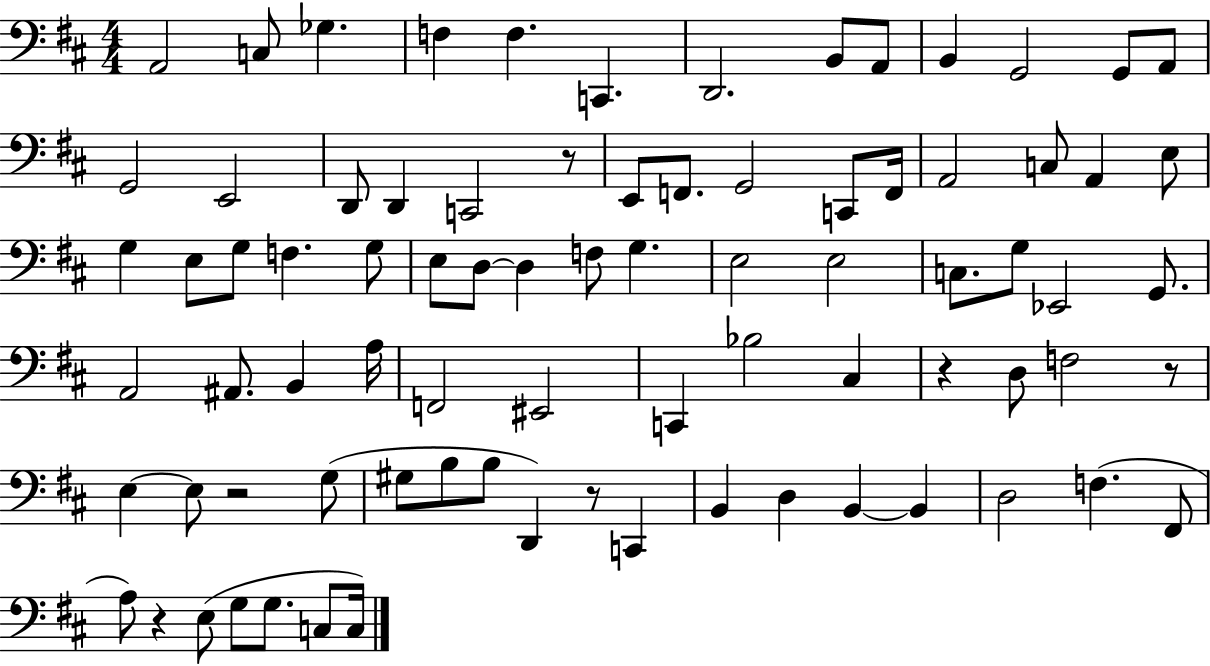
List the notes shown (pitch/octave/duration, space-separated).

A2/h C3/e Gb3/q. F3/q F3/q. C2/q. D2/h. B2/e A2/e B2/q G2/h G2/e A2/e G2/h E2/h D2/e D2/q C2/h R/e E2/e F2/e. G2/h C2/e F2/s A2/h C3/e A2/q E3/e G3/q E3/e G3/e F3/q. G3/e E3/e D3/e D3/q F3/e G3/q. E3/h E3/h C3/e. G3/e Eb2/h G2/e. A2/h A#2/e. B2/q A3/s F2/h E#2/h C2/q Bb3/h C#3/q R/q D3/e F3/h R/e E3/q E3/e R/h G3/e G#3/e B3/e B3/e D2/q R/e C2/q B2/q D3/q B2/q B2/q D3/h F3/q. F#2/e A3/e R/q E3/e G3/e G3/e. C3/e C3/s